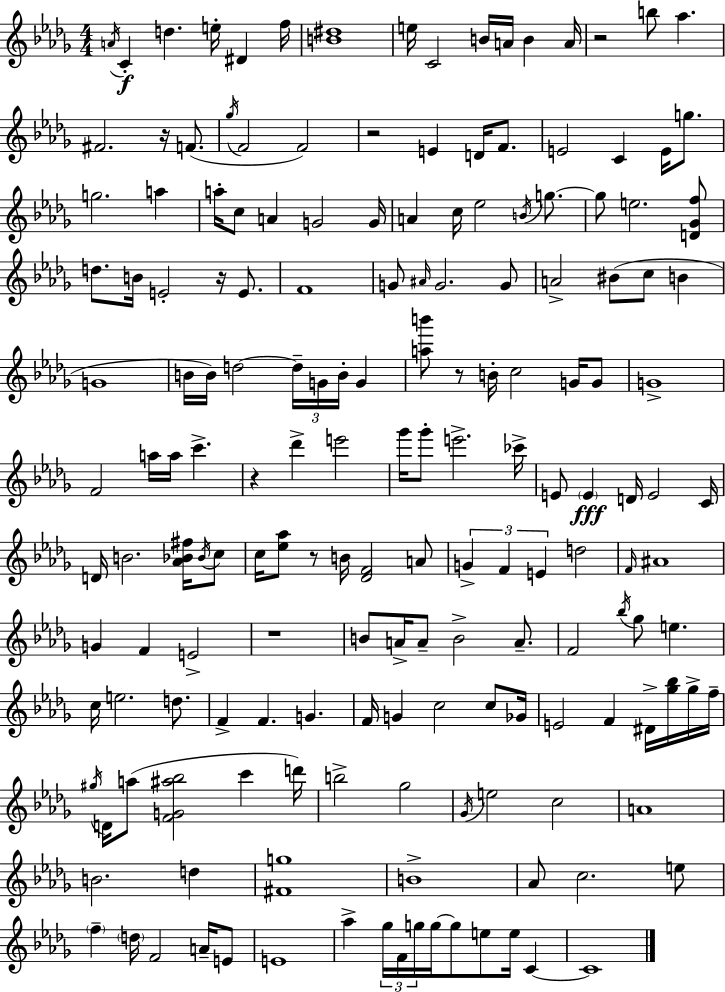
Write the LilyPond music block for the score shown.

{
  \clef treble
  \numericTimeSignature
  \time 4/4
  \key bes \minor
  \acciaccatura { a'16 }\f c'4-. d''4. e''16-. dis'4 f''16 | <b' dis''>1 | e''16 c'2 b'16 a'16 b'4 a'16 | r2 b''8 aes''4. | \break fis'2. r16 f'8.( | \acciaccatura { ges''16 } f'2 f'2) | r2 e'4 d'16 f'8. | e'2 c'4 e'16 g''8. | \break g''2. a''4 | a''16-. c''8 a'4 g'2 g'16 | a'4 c''16 ees''2 \acciaccatura { b'16 } g''8.~ | g''8 e''2. <d' ges' f''>8 | \break d''8. b'16 e'2-. r16 e'8. | f'1 | g'8 \grace { ais'16 } g'2. g'8 | a'2-> bis'8( c''8 b'4 | \break g'1 | b'16 b'16) d''2~ \tuplet 3/2 { d''16-- g'16 b'16-. } g'4 | <a'' b'''>8 r8 b'16-. c''2 g'16 g'8 | g'1-> | \break f'2 a''16 a''16 c'''4.-> | r4 des'''4-> e'''2 | ges'''16 ges'''8-. e'''2.-> ces'''16-> | e'8 \parenthesize e'4\fff d'16 e'2 c'16 | \break d'16 b'2. <aes' bes' fis''>16 \acciaccatura { bes'16 } c''8 | c''16 <ees'' aes''>8 r8 b'16 <des' f'>2 a'8 | \tuplet 3/2 { g'4-> f'4 e'4 } d''2 | \grace { f'16 } ais'1 | \break g'4 f'4 e'2-> | r1 | b'8 a'16-> a'8-- b'2-> a'8.-- | f'2 \acciaccatura { bes''16 } ges''8 e''4. | \break c''16 e''2. d''8. | f'4-> f'4. g'4. | f'16 g'4 c''2 c''8 ges'16 | e'2 f'4 dis'16-> <ges'' bes''>16 ges''16-> f''16-- | \break \acciaccatura { gis''16 } d'16 a''8( <f' g' ais'' bes''>2 c'''4 d'''16) | b''2-> ges''2 | \acciaccatura { ges'16 } e''2 c''2 | a'1 | \break b'2. d''4 | <fis' g''>1 | b'1-> | aes'8 c''2. e''8 | \break \parenthesize f''4-- \parenthesize d''16 f'2 a'16-- e'8 | e'1 | aes''4-> \tuplet 3/2 { ges''16 f'16 g''16 } g''16~ g''8 e''8 e''16 c'4~ | c'1 | \break \bar "|."
}